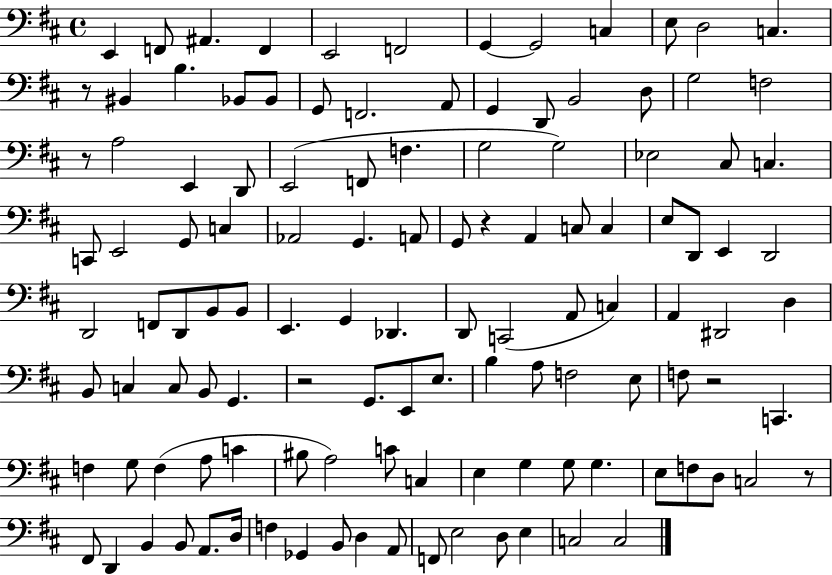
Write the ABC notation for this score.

X:1
T:
M:C
L:1/8
K:D clef=bass
E,,2 =F,, ^A,,3 =F,,2 | E,,4 =F,,4 | G,,2- G,,4 =C,2 | E, D,4 =C,3 |
z ^B,,2 =B,3 _B,, _B,, | G,, =F,,6 A,, | G,,2 D,, B,,4 D, | G,4 =F,4 |
z A,4 E,,2 D,, | (E,,4 =F,, =F,3 | G,4 G,4) | _E,4 C, =C,3 |
=C,, E,,4 G,, =C,2 | _A,,4 G,,3 =A,, | G,, z2 A,,2 =C, =C,2 | E, D,, E,,2 D,,4 |
D,,4 =F,, D,, B,, B,, | E,,3 G,,2 _D,,3 | D,, (=C,,4 A,, =C,2) | A,,2 ^D,,4 =D,2 |
B,, =C,2 =C, B,, G,,3 | z4 G,,3/2 E,, E,3/2 | B,2 A, =F,4 E, | =F, z4 =C,,3 |
=F,2 G, (=F,2 A, =C2 | ^B, A,4) =C =C,2 | E,2 G,2 G, G,3 | E, =F, D, =C,4 z |
F,, D,,2 B,,2 B,, A,,3/2 D,/2 | =F,2 _G,,2 B,, D,2 A,, | =F,, E,4 D, E,2 | =C,4 =C,4 |]